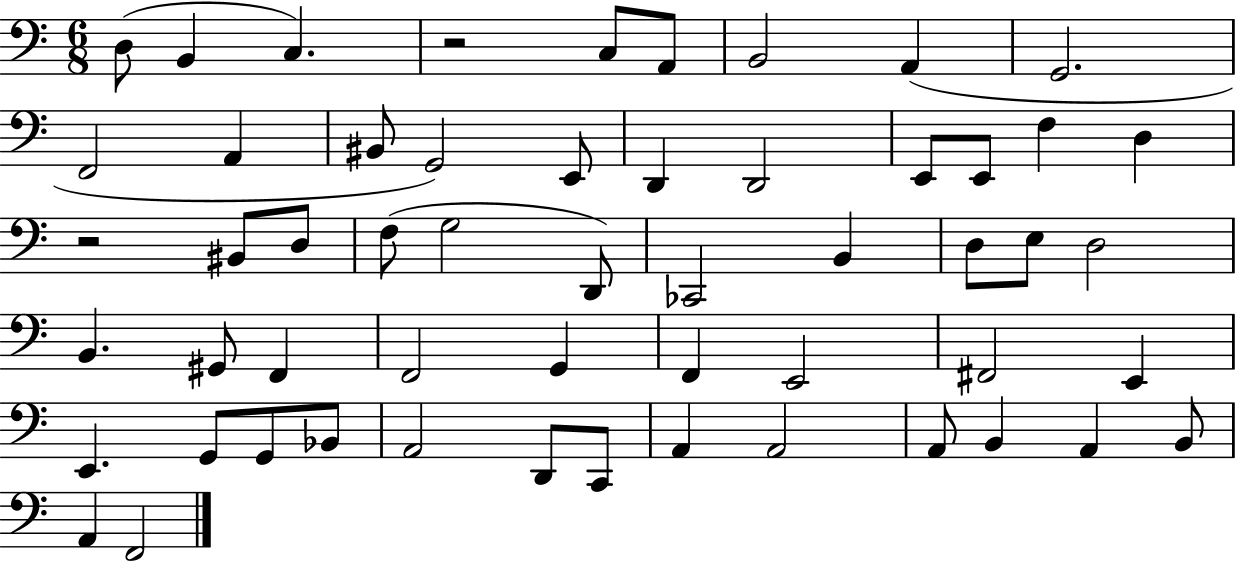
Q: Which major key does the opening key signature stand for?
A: C major